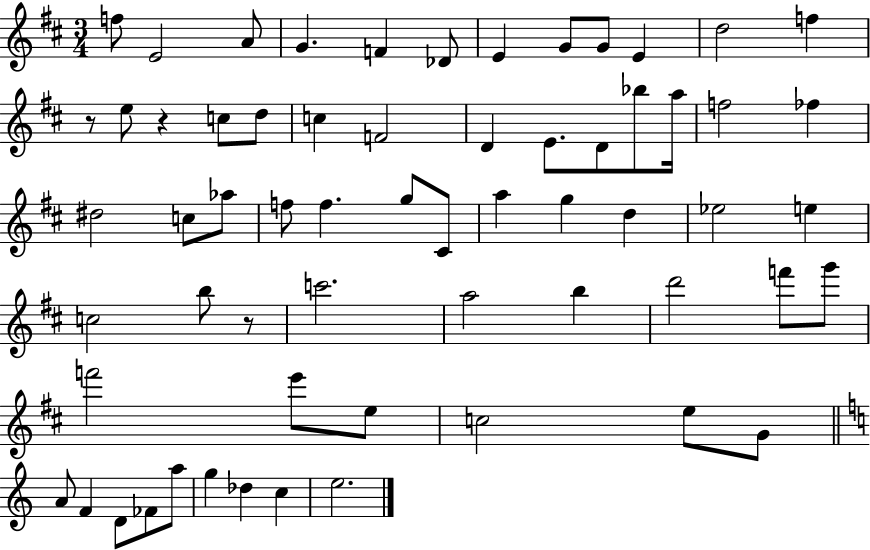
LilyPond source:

{
  \clef treble
  \numericTimeSignature
  \time 3/4
  \key d \major
  f''8 e'2 a'8 | g'4. f'4 des'8 | e'4 g'8 g'8 e'4 | d''2 f''4 | \break r8 e''8 r4 c''8 d''8 | c''4 f'2 | d'4 e'8. d'8 bes''8 a''16 | f''2 fes''4 | \break dis''2 c''8 aes''8 | f''8 f''4. g''8 cis'8 | a''4 g''4 d''4 | ees''2 e''4 | \break c''2 b''8 r8 | c'''2. | a''2 b''4 | d'''2 f'''8 g'''8 | \break f'''2 e'''8 e''8 | c''2 e''8 g'8 | \bar "||" \break \key c \major a'8 f'4 d'8 fes'8 a''8 | g''4 des''4 c''4 | e''2. | \bar "|."
}